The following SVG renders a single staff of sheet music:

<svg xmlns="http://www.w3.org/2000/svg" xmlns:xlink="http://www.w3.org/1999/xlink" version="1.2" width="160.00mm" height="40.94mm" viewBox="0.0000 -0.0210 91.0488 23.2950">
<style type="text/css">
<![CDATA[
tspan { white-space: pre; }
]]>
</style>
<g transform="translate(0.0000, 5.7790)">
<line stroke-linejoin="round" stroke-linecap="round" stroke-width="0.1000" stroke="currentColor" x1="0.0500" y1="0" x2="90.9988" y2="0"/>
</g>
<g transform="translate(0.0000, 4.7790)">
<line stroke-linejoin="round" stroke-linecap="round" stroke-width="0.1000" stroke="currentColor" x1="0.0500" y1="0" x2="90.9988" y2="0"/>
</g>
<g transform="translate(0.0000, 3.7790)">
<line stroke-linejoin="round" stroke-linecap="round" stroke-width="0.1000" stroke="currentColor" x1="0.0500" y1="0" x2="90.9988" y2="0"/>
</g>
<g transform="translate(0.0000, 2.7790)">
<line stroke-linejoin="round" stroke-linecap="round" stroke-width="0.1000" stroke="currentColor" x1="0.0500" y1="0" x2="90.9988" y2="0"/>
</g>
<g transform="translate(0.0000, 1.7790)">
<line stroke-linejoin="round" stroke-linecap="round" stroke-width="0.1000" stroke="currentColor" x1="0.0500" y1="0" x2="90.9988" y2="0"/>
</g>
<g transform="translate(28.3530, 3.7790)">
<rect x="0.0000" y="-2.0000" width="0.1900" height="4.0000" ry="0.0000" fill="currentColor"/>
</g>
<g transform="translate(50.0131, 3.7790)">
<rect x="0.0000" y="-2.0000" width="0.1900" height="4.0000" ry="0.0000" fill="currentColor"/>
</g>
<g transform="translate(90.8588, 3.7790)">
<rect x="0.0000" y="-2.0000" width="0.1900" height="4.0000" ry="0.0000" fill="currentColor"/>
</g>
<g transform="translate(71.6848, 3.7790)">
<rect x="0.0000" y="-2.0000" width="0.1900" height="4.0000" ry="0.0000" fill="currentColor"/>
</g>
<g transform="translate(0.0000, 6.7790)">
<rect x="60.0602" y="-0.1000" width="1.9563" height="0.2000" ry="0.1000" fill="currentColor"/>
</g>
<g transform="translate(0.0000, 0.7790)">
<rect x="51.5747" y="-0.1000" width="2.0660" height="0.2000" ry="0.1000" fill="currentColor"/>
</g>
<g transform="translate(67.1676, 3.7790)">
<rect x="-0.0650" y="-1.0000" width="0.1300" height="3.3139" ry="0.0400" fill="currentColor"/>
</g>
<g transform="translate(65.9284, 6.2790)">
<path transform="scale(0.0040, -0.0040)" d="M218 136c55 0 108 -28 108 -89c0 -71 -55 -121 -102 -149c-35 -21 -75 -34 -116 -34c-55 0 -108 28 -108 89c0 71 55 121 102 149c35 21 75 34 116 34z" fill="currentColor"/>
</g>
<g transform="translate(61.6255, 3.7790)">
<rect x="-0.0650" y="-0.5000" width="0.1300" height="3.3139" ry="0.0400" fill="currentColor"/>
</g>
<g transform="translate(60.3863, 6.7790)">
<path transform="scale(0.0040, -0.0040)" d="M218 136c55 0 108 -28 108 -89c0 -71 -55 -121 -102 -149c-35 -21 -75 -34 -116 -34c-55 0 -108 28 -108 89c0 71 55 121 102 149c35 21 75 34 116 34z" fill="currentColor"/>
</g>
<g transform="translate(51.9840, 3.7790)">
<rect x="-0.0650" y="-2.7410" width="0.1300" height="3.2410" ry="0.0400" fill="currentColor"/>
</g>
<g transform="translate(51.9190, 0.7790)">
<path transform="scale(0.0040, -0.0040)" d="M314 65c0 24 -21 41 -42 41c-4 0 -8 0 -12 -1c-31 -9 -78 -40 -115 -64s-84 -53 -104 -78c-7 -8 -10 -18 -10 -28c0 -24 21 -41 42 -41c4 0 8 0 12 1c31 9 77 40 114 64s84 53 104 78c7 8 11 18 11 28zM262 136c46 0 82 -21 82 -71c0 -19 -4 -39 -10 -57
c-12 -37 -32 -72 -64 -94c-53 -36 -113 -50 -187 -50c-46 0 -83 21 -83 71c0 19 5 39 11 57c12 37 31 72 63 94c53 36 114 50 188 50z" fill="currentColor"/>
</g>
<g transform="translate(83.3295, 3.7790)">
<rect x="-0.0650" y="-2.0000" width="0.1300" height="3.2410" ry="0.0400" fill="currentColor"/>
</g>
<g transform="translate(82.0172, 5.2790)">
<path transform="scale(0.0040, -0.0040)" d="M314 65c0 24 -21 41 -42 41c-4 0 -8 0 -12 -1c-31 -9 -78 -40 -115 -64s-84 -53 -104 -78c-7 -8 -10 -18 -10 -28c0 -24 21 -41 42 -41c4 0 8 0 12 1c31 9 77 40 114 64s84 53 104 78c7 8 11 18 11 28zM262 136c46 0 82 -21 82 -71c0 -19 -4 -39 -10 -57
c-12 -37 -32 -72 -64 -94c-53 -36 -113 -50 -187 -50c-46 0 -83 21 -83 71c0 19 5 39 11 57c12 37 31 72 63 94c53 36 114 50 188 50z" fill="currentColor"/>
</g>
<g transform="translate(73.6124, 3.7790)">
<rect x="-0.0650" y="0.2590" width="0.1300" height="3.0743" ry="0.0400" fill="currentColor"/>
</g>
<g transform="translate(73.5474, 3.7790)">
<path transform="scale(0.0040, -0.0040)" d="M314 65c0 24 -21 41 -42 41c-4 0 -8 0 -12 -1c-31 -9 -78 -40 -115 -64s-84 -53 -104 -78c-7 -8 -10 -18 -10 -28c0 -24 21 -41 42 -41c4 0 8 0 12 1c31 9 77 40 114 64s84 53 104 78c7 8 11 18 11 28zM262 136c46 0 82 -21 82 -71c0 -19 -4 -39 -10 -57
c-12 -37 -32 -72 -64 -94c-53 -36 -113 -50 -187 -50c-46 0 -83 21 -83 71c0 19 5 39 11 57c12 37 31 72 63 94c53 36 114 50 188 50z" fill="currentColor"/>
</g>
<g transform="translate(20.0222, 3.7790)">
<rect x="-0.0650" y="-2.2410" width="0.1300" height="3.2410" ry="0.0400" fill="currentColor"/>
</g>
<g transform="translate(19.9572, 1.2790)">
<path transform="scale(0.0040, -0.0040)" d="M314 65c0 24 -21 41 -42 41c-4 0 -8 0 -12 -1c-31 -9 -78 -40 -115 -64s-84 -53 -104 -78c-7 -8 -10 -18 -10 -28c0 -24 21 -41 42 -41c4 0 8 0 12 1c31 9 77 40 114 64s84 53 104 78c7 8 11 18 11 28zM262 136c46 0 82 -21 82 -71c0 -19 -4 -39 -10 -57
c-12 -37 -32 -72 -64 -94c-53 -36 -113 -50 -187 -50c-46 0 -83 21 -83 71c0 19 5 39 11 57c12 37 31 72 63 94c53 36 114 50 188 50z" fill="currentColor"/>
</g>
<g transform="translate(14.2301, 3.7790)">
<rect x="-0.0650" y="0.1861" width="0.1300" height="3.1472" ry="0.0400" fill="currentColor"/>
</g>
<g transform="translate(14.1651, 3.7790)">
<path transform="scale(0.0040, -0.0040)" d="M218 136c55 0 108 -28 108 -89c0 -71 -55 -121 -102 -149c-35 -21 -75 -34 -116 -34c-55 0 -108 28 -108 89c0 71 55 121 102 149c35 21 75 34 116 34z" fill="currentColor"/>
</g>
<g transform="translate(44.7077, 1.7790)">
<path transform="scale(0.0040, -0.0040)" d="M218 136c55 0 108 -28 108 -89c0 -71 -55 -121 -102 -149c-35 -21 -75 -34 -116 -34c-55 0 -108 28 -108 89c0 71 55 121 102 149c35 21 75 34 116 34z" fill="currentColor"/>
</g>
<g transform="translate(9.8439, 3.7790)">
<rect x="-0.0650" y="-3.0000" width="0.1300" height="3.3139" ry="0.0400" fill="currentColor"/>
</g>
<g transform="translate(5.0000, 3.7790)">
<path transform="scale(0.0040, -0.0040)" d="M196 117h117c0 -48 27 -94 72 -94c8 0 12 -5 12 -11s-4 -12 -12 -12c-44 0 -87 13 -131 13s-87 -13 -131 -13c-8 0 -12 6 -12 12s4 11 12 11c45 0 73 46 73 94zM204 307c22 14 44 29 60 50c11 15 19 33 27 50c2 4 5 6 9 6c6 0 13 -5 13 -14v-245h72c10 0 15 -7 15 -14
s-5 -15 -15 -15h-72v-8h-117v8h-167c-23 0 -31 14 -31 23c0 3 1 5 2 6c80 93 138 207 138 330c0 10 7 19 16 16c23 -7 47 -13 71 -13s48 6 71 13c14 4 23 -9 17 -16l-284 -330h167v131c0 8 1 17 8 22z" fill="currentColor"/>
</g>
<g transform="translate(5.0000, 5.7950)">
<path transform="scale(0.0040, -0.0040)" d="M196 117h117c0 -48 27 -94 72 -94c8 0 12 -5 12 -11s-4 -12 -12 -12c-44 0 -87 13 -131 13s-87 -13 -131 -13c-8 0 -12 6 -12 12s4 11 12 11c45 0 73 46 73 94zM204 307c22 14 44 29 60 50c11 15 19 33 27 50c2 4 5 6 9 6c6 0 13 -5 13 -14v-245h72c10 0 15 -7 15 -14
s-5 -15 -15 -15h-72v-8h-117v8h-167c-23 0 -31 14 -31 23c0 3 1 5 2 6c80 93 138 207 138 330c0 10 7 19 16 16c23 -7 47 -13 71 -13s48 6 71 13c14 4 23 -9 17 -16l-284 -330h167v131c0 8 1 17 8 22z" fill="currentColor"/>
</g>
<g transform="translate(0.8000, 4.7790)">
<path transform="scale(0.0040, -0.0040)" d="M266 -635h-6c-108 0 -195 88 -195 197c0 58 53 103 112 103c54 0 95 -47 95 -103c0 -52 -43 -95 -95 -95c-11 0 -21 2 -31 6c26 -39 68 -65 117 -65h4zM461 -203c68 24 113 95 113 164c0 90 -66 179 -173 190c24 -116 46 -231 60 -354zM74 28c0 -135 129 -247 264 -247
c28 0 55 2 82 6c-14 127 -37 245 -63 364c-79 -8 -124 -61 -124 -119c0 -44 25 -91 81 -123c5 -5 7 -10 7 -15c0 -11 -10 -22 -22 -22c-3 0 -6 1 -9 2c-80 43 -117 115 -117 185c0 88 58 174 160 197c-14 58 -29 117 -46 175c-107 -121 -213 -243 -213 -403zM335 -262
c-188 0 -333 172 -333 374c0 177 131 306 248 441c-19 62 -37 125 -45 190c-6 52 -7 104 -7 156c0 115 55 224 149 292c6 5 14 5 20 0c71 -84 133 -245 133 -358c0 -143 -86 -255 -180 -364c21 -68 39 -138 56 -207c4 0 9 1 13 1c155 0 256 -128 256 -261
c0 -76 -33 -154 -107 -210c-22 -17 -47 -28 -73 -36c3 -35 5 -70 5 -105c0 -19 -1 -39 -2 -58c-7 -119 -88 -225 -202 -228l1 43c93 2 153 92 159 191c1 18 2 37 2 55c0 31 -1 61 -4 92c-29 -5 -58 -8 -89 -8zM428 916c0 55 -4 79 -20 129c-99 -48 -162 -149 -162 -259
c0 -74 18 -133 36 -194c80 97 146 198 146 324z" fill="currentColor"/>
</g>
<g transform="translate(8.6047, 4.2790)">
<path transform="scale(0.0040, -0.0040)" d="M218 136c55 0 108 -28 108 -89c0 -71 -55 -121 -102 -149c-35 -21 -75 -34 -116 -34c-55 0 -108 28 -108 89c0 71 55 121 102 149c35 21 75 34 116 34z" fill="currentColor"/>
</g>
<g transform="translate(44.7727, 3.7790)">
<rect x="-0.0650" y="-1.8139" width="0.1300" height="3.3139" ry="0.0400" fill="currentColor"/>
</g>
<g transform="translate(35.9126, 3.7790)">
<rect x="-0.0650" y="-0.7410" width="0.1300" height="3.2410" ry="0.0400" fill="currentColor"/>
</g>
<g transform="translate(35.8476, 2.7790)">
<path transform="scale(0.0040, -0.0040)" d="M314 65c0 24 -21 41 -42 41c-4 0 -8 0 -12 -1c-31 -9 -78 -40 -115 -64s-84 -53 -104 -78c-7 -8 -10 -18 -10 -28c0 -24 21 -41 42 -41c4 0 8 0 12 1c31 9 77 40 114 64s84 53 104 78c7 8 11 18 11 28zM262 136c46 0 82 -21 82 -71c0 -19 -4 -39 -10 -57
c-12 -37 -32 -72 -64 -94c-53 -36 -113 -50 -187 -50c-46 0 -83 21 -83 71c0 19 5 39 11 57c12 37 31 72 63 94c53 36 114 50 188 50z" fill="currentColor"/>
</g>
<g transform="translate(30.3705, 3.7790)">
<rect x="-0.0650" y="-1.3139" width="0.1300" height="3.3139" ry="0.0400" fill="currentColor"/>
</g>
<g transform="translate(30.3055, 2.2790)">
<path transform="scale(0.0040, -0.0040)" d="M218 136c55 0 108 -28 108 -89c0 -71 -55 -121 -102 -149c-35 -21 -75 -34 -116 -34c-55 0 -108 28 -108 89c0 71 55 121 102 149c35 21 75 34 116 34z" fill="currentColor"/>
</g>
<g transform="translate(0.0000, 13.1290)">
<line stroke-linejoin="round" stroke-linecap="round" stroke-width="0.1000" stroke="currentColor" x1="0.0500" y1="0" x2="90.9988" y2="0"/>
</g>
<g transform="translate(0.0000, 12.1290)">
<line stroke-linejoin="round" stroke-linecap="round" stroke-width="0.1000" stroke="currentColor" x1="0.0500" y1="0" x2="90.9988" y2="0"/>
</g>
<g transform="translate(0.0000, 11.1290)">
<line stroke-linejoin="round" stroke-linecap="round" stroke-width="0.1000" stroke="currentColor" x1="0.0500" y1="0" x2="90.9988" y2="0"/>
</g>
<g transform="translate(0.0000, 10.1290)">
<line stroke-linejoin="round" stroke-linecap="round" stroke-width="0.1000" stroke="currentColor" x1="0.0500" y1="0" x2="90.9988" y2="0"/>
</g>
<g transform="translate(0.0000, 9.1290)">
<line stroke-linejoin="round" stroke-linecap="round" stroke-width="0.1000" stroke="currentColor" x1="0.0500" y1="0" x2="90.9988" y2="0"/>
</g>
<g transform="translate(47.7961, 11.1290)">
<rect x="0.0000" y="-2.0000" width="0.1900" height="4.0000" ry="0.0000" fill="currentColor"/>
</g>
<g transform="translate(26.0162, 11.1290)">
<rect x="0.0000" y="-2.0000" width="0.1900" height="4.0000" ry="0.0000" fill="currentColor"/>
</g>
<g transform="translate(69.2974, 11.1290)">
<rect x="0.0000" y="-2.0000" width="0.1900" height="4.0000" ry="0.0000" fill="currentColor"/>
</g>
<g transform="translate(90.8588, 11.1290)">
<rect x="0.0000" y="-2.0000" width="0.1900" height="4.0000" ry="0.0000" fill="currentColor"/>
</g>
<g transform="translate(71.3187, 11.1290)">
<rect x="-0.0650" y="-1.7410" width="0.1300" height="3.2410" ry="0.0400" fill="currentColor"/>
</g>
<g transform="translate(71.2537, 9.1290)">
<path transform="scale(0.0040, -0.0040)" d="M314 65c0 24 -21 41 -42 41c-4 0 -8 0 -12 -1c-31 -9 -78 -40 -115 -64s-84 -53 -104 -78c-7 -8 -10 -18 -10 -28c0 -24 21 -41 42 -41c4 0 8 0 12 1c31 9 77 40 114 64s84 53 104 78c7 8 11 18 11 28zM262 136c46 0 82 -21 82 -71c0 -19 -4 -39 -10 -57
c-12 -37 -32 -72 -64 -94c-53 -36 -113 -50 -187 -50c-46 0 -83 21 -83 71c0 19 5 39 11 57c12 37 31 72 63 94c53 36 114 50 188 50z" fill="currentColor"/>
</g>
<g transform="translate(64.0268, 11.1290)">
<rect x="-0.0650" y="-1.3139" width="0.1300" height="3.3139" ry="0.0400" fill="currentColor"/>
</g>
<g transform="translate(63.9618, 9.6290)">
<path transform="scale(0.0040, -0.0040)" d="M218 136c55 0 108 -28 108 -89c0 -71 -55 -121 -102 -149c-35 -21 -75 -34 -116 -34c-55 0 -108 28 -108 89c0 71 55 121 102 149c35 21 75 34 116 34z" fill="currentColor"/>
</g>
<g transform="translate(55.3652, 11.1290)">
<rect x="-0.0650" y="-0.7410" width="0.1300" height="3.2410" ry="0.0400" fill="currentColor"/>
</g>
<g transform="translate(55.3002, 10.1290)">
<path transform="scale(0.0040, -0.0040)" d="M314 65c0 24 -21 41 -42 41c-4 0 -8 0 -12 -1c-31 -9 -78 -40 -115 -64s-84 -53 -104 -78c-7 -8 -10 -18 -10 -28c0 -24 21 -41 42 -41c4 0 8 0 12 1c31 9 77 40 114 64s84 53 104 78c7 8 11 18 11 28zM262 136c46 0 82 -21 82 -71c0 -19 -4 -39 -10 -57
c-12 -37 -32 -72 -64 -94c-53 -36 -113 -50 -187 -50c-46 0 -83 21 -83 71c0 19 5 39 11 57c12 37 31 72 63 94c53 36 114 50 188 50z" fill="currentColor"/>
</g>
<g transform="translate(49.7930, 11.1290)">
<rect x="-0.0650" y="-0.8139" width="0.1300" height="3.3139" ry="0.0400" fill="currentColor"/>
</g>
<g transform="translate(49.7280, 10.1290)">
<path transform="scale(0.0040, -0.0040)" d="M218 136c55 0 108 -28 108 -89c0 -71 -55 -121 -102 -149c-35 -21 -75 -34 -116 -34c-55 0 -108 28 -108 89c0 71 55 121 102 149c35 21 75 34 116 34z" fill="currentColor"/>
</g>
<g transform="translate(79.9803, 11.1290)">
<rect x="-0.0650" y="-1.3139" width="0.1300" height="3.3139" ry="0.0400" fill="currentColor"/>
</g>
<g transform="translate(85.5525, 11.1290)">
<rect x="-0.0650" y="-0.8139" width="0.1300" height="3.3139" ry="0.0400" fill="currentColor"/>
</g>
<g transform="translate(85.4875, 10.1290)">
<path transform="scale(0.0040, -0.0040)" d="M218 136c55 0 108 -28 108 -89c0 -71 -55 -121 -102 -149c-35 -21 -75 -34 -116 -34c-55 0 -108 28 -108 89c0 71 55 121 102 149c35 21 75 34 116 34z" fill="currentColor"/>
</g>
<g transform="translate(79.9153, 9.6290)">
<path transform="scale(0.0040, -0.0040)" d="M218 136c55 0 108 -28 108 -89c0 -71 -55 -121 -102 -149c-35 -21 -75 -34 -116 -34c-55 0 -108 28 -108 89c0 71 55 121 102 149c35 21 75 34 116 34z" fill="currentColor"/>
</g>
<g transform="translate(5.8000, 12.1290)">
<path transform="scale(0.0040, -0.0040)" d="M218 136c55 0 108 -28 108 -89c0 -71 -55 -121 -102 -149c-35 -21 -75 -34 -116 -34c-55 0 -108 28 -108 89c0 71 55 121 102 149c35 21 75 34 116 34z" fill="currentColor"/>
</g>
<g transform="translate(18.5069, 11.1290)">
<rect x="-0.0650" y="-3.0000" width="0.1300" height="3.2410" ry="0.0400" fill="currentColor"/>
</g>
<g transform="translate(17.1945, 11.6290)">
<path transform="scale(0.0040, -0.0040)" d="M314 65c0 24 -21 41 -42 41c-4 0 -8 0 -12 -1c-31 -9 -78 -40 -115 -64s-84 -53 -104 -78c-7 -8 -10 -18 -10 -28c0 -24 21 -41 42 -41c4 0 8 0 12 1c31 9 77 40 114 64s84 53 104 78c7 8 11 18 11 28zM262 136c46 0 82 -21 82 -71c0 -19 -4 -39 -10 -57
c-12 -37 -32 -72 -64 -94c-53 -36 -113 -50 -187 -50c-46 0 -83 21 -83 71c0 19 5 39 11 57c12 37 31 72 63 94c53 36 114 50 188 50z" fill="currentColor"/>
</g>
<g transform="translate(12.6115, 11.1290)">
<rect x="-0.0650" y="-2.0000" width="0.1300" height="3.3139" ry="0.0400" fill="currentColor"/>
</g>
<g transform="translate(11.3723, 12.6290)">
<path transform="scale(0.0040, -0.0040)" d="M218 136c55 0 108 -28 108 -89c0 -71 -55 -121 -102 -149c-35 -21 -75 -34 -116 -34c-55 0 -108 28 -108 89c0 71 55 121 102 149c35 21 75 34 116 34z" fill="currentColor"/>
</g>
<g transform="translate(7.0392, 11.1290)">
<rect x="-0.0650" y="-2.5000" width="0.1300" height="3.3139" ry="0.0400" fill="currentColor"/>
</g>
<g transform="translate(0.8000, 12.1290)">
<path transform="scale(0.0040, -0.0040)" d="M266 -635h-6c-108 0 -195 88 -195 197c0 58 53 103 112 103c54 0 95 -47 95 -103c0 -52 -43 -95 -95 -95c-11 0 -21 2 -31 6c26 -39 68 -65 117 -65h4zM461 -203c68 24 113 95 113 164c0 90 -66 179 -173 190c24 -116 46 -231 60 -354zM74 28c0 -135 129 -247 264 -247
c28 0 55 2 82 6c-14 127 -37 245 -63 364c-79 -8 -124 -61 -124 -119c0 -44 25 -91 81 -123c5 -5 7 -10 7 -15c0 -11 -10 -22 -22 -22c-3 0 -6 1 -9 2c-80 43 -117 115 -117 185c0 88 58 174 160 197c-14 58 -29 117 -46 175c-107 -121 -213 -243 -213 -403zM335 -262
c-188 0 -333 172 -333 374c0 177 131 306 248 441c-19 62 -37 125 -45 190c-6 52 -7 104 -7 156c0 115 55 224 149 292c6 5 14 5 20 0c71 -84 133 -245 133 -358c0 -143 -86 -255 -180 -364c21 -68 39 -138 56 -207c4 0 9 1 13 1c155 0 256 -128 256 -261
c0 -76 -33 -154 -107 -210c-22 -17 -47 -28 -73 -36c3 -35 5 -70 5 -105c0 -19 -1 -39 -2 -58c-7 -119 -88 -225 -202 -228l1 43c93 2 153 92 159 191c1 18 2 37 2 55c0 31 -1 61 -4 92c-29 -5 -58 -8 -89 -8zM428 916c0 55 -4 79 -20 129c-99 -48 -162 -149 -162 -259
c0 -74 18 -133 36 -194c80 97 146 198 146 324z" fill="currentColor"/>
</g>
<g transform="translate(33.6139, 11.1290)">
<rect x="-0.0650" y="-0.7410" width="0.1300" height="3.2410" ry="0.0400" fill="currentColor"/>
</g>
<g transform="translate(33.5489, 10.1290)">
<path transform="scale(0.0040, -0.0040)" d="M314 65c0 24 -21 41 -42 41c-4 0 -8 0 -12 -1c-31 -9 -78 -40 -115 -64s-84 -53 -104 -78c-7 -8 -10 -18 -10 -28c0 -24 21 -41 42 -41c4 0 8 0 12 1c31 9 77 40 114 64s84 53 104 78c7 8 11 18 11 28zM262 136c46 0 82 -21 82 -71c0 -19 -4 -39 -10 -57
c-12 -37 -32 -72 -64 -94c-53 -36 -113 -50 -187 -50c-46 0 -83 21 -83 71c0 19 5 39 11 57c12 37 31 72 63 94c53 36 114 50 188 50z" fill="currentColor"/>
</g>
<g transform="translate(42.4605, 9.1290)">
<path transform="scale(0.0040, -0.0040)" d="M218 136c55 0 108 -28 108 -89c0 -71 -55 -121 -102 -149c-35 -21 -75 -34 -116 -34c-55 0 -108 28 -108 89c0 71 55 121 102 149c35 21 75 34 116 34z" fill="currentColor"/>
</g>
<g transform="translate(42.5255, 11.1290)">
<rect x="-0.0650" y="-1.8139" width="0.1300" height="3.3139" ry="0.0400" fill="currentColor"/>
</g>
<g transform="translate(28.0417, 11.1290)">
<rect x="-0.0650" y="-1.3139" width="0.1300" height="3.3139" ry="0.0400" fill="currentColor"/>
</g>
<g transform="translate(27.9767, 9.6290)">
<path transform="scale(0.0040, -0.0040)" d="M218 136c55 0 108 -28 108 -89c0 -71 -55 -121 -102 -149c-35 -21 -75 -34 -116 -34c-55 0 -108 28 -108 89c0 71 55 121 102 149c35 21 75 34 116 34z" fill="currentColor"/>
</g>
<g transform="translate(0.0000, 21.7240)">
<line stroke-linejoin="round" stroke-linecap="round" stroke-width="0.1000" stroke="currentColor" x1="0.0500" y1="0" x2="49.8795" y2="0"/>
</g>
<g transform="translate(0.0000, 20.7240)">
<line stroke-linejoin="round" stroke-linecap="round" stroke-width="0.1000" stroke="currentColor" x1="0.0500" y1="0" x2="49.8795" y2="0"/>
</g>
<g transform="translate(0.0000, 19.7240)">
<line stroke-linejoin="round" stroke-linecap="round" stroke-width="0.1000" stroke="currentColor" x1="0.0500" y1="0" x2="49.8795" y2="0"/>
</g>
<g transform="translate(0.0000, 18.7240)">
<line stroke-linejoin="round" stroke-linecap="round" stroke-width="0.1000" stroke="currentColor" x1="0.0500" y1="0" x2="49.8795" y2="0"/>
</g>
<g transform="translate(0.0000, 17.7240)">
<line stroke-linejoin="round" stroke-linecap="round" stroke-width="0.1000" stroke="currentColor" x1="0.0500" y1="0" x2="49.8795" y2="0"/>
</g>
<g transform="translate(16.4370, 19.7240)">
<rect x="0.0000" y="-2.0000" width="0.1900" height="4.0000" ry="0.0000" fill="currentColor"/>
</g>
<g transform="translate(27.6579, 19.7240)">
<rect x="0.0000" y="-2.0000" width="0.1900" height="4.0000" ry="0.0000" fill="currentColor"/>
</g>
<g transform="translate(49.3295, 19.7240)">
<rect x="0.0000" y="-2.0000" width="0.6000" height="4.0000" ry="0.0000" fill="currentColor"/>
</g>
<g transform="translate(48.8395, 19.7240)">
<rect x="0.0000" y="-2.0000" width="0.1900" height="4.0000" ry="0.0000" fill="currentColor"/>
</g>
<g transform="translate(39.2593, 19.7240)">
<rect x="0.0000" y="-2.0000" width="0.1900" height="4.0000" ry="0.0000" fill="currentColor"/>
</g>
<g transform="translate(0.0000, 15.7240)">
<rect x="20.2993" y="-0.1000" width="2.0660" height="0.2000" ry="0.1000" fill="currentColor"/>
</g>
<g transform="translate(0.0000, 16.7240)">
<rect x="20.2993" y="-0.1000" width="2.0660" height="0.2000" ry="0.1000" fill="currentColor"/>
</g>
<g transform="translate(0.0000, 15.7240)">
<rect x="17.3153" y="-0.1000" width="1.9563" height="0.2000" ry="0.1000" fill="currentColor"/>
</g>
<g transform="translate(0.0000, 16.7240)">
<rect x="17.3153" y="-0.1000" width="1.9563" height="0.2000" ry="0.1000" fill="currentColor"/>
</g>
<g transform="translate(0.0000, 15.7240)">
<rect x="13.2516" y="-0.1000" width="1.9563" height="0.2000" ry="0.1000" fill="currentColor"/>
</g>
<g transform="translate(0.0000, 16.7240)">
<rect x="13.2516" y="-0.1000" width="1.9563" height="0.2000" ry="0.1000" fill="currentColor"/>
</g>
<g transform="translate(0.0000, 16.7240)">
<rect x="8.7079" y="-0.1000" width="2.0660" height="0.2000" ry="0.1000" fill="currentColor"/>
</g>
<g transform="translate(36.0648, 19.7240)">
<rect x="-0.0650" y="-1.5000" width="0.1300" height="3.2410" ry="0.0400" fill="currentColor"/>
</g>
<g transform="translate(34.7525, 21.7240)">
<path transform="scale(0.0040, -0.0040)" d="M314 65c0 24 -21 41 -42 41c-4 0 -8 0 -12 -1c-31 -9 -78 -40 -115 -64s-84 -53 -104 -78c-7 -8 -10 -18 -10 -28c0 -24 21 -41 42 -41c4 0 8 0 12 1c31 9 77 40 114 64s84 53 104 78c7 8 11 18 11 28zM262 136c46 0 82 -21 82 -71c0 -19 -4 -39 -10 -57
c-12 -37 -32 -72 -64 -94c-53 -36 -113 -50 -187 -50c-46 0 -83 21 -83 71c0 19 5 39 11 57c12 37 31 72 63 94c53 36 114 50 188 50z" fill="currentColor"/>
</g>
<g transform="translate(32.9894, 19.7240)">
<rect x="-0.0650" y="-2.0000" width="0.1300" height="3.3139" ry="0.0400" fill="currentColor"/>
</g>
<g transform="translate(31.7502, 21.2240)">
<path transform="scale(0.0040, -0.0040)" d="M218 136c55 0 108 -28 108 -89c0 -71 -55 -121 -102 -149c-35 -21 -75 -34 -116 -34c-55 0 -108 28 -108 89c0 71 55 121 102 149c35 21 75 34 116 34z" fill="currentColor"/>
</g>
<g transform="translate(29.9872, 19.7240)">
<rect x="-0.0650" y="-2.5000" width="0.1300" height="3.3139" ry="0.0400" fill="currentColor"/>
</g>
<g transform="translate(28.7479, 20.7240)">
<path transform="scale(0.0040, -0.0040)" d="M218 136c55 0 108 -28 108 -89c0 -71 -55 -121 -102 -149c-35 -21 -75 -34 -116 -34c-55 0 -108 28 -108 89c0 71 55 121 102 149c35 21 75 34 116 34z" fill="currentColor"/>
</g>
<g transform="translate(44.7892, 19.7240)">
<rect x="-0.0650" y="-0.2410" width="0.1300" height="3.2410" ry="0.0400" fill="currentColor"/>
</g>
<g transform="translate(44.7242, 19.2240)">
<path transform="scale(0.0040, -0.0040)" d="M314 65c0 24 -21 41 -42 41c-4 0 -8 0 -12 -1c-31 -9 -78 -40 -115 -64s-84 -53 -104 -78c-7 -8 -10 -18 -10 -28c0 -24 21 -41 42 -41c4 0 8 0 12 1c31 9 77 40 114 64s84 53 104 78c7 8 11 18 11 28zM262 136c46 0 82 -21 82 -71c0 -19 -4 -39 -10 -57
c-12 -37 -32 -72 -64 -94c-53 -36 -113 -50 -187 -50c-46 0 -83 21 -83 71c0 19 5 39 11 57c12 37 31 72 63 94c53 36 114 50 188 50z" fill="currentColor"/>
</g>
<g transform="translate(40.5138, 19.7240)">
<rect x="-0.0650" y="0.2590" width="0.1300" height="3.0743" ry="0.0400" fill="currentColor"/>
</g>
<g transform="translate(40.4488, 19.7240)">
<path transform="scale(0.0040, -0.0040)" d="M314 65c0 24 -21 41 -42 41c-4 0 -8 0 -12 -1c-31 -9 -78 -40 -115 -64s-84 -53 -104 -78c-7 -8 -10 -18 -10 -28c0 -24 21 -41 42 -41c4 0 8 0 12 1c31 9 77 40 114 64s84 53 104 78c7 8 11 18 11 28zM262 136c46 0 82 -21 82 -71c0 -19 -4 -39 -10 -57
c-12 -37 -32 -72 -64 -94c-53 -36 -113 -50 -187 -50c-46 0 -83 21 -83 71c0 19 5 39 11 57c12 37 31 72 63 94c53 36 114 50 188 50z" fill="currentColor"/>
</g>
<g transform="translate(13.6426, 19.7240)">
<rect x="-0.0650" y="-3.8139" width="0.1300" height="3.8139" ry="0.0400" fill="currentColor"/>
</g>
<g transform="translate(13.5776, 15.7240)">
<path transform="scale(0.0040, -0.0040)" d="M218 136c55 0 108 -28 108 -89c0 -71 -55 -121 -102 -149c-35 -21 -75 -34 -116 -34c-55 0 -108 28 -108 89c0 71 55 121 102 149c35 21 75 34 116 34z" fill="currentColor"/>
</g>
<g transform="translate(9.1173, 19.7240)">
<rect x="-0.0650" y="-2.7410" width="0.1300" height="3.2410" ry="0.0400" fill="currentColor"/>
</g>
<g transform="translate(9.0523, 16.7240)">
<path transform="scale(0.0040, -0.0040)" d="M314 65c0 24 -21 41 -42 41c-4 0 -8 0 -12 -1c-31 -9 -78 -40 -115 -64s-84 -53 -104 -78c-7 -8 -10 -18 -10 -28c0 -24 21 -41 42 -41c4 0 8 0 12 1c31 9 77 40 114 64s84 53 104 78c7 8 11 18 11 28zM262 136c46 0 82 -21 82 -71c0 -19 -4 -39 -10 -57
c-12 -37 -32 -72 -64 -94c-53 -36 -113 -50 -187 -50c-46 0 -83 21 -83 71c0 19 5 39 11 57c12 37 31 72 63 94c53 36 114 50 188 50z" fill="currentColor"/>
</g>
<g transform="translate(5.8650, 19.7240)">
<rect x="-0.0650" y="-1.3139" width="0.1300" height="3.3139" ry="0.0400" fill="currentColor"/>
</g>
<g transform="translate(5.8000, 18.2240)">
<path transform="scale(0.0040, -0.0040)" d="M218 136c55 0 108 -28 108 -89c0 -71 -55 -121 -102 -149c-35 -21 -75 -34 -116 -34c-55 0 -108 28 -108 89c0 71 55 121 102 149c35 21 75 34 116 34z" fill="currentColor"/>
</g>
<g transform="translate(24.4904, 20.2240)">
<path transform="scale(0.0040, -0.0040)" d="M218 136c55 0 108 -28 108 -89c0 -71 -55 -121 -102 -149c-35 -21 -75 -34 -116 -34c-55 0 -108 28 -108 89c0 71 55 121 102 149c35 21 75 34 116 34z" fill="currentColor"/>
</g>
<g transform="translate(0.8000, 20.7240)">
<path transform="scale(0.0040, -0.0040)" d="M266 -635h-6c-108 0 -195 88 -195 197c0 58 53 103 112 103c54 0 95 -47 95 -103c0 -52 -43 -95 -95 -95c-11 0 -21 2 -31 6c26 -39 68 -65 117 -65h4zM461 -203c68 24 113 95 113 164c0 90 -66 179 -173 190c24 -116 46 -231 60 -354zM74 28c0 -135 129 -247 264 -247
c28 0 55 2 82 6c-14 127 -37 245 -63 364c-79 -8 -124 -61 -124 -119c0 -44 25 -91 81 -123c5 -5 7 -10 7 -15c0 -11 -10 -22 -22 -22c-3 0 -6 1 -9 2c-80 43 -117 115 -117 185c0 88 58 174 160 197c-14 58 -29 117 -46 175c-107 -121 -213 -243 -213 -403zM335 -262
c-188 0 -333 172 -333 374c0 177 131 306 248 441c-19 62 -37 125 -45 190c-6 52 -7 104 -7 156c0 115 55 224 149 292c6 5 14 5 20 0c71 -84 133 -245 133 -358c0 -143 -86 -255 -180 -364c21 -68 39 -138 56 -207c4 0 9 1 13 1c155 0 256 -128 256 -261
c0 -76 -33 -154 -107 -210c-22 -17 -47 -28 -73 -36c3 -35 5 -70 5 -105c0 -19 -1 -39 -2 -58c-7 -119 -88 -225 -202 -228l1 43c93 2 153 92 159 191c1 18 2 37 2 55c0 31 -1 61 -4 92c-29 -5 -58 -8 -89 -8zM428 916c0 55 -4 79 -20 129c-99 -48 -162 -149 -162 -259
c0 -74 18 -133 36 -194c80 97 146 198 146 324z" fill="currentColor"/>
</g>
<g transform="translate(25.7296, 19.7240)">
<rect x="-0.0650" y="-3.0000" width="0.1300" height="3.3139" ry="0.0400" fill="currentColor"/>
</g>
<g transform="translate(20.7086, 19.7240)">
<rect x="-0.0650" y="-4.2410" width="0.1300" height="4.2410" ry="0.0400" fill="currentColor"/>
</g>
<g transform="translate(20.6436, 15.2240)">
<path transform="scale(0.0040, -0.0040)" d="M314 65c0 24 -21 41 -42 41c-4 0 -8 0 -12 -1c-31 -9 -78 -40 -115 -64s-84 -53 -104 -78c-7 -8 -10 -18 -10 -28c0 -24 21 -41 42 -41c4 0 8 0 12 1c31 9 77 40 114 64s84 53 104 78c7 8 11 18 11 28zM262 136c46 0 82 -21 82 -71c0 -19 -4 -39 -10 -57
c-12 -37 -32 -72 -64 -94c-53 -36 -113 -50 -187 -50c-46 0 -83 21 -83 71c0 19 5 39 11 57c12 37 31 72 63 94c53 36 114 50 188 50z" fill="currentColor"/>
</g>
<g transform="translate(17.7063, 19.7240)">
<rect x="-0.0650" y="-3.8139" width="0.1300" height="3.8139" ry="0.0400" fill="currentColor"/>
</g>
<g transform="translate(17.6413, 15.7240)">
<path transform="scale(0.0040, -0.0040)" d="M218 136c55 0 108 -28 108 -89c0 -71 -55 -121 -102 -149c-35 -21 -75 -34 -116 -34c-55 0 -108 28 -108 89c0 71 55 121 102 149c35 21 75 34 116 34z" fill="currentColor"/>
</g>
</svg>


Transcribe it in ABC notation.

X:1
T:
M:4/4
L:1/8
K:C
A2 B2 g4 | e2 d4 f2 | a4 C2 D2 | B4 F4 |
G2 F2 A4 | e2 d4 f2 | d2 d4 e2 | f4 e2 d2 |
e2 a4 c'2 | c'2 d'4 A2 | G2 F2 E4 | B4 c4 |]